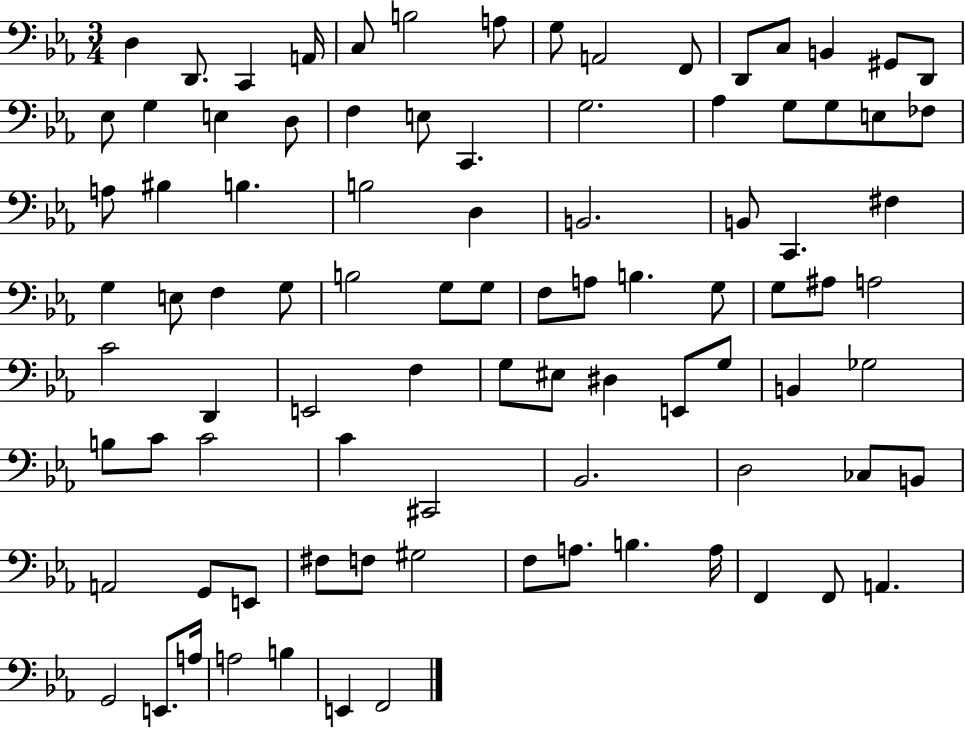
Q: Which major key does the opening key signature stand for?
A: Eb major